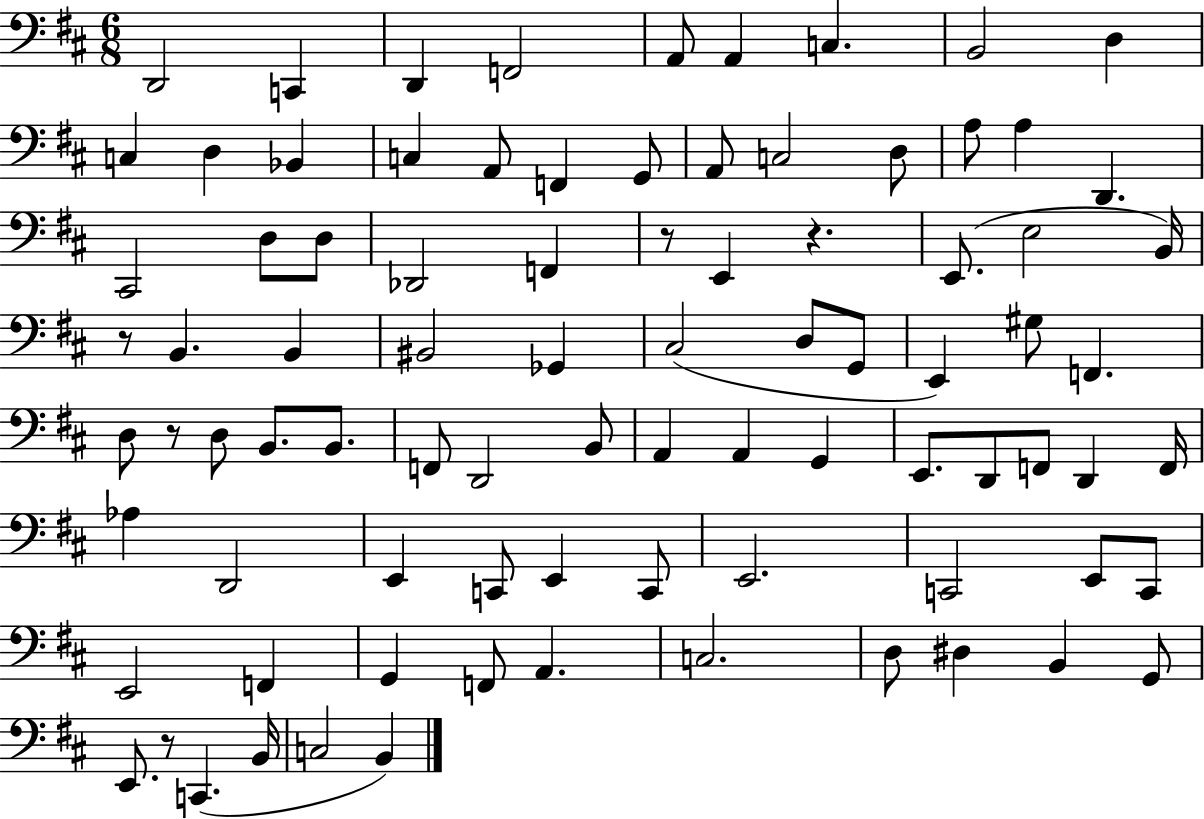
X:1
T:
M:6/8
L:1/8
K:D clef=bass
D,,4 =C,,2 | D,,2 =F,,4 | A,, A,,2 =C,3 | B,,4 D,2 |
=C,2 D,2 _B,,2 | =C,2 A,, =F,,2 G,, | A,, =C,4 D, | A, A,2 D,,3 |
C,,4 D, D, | _D,,4 =F,,2 | z E,,2 z3 | (E,,3/2 E,4 B,,/2) |
z B,,3 B,,2 | ^B,,4 _G,,2 | (C,4 D, G,, | E,,2) ^G, =F,,3 |
D, z D, B,,3/2 B,,3/2 | =F,, D,,4 B,, | A,,2 A,,2 G,,2 | E,,3/2 D,, =F,, D,,2 =F,,/2 |
_A,2 D,,4 | E,,2 =C,, E,,2 =C,, | E,,6 | =C,,4 E,, =C,, |
E,,4 =F,,2 | G,,2 =F,, A,,3 | =C,6 | D, ^D,2 B,,2 G,, |
E,,3/2 z (=C,,3 B,,/2 | =C,4 B,,2) |]